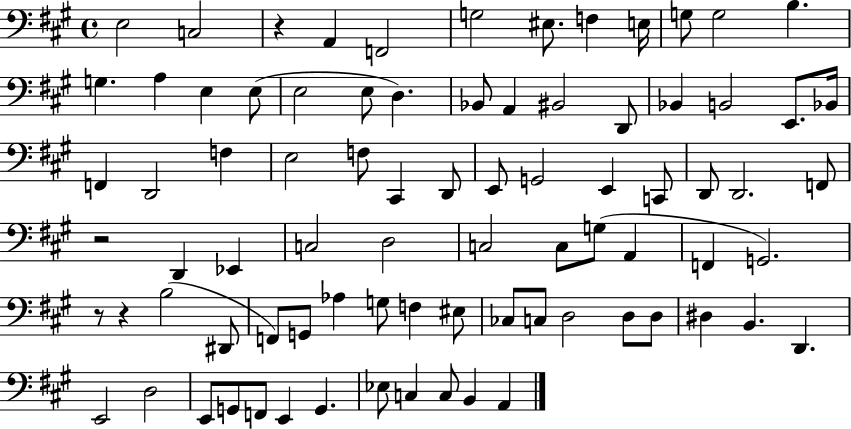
E3/h C3/h R/q A2/q F2/h G3/h E#3/e. F3/q E3/s G3/e G3/h B3/q. G3/q. A3/q E3/q E3/e E3/h E3/e D3/q. Bb2/e A2/q B#2/h D2/e Bb2/q B2/h E2/e. Bb2/s F2/q D2/h F3/q E3/h F3/e C#2/q D2/e E2/e G2/h E2/q C2/e D2/e D2/h. F2/e R/h D2/q Eb2/q C3/h D3/h C3/h C3/e G3/e A2/q F2/q G2/h. R/e R/q B3/h D#2/e F2/e G2/e Ab3/q G3/e F3/q E#3/e Cb3/e C3/e D3/h D3/e D3/e D#3/q B2/q. D2/q. E2/h D3/h E2/e G2/e F2/e E2/q G2/q. Eb3/e C3/q C3/e B2/q A2/q